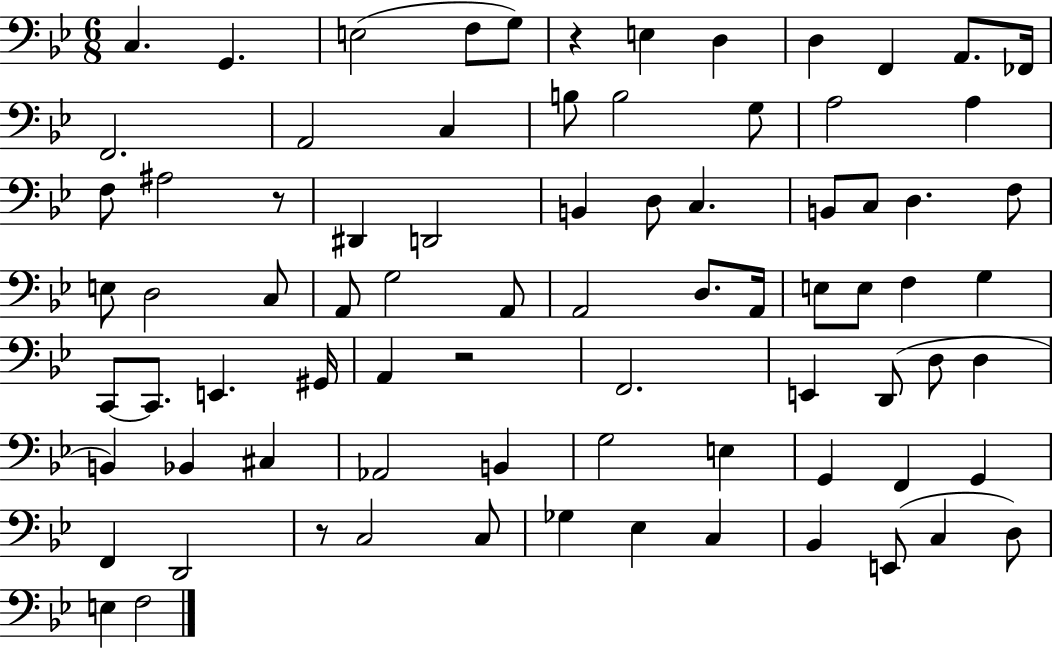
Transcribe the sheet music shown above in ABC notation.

X:1
T:
M:6/8
L:1/8
K:Bb clef=bass
C,3 G,,3 | (=E,4 F, G,) | z2 =E,2 D,2 | D,2 F,,2 A,,3/2 _F,,/2 |
F,,6 | A,,4 C,2 | =B, =B,4 G, | A,4 A,2 |
F, ^A,4 z | ^D,,2 =D,,4 | =B,,2 D, C,3 | =B,, C, D,3 F, |
=E, D,4 C, | A,, G,4 A,, | A,,4 D,3/2 A,,/2 | =E, =E, F,2 G,2 |
C,,- C,,3/2 =E,,3 ^G,,/2 | A,,2 z4 | F,,6 | =E,,2 (D,, D, D,2 |
=B,,2) _B,,2 ^C,2 | _A,,4 =B,,2 | G,4 =E,2 | G,,2 F,,2 G,,2 |
F,,2 D,,4 | z C,4 C, | _G,2 E,2 C,2 | B,,2 (=E,, C,2 D,) |
=E,2 F,4 |]